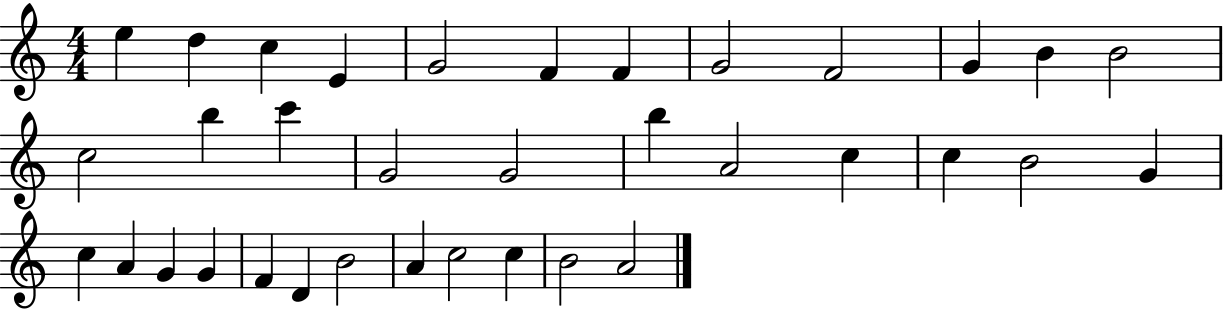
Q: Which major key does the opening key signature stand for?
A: C major